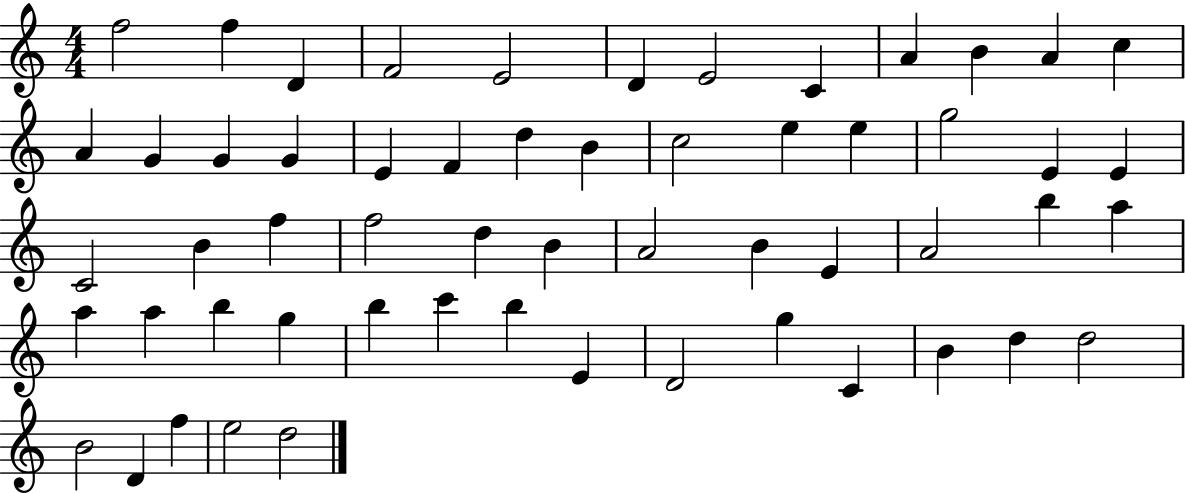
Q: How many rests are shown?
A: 0